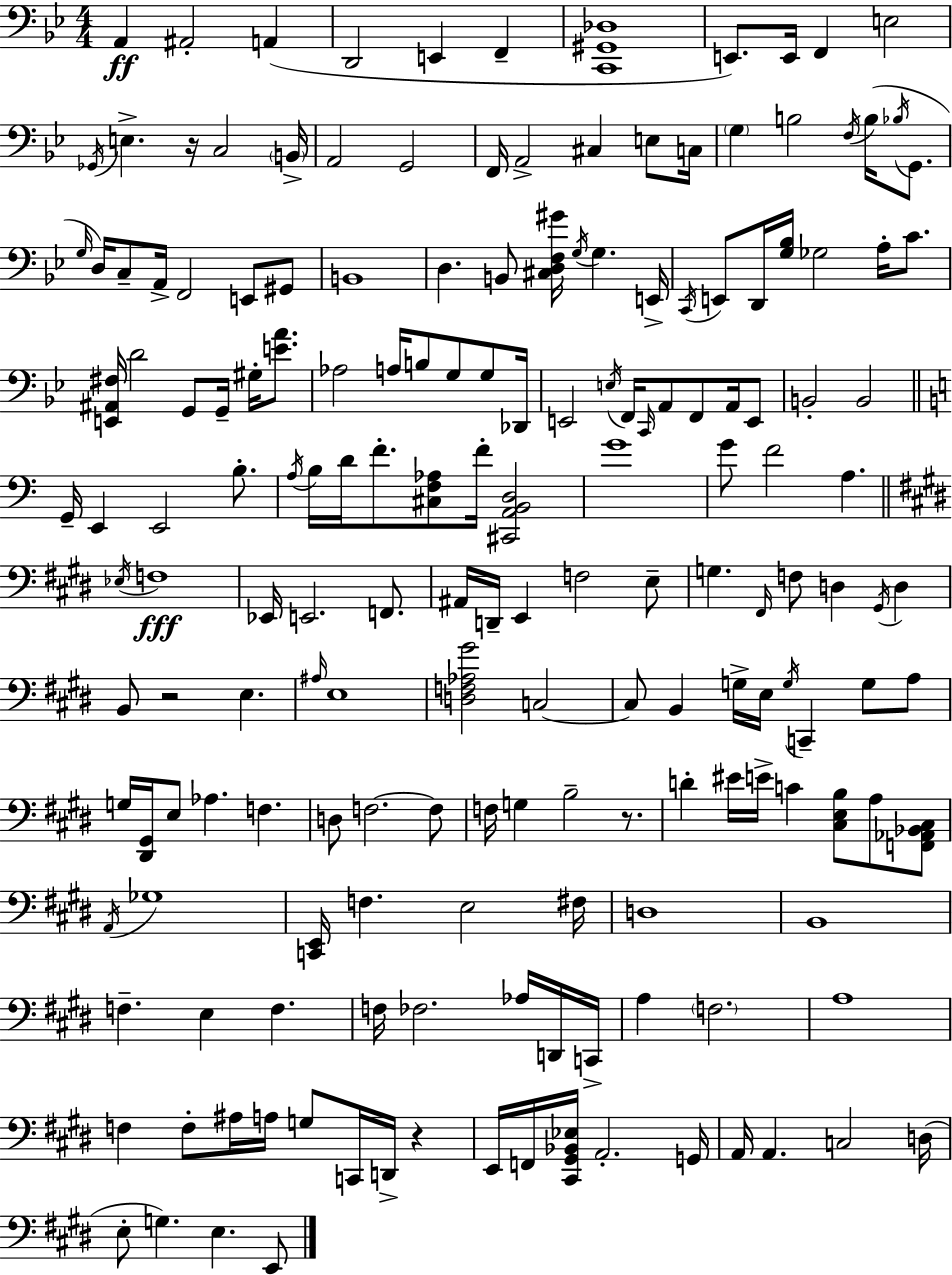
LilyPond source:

{
  \clef bass
  \numericTimeSignature
  \time 4/4
  \key bes \major
  a,4\ff ais,2-. a,4( | d,2 e,4 f,4-- | <c, gis, des>1 | e,8.) e,16 f,4 e2 | \break \acciaccatura { ges,16 } e4.-> r16 c2 \parenthesize b,16-> | a,2 g,2 | f,16 a,2-> cis4 e8 c16 | \parenthesize g4 b2 \acciaccatura { f16 } b16( \acciaccatura { bes16 } g,8. | \break \grace { g16 }) d16 c8-- a,16-> f,2 e,8 gis,8 | b,1 | d4. b,8 <cis d f gis'>16 \acciaccatura { g16 } g4. e,16-> | \acciaccatura { c,16 } e,8 d,16 <g bes>16 ges2 a16-. c'8. | \break <e, ais, fis>16 d'2 g,8 g,16-- gis16-. <e' a'>8. | aes2 a16 b8 g8 g8 des,16 | e,2 \acciaccatura { e16 } f,16 \grace { c,16 } a,8 f,8 a,16 e,8 | b,2-. b,2 | \break \bar "||" \break \key c \major g,16-- e,4 e,2 b8.-. | \acciaccatura { a16 } b16 d'16 f'8.-. <cis f aes>8 f'16-. <cis, a, b, d>2 | g'1 | g'8 f'2 a4. | \break \bar "||" \break \key e \major \acciaccatura { ees16 } f1\fff | ees,16 e,2. f,8. | ais,16 d,16-- e,4 f2 e8-- | g4. \grace { fis,16 } f8 d4 \acciaccatura { gis,16 } d4 | \break b,8 r2 e4. | \grace { ais16 } e1 | <d f aes gis'>2 c2~ | c8 b,4 g16-> e16 \acciaccatura { g16 } c,4-- g8 a8 | \break g16 <dis, gis,>16 e8 aes4. f4. | d8 f2.~ f8 | f16 g4 b2-- r8. | d'4-. eis'16 e'16-> c'4 <cis e b>8 a8 <f, aes, bes, cis>8 | \break \acciaccatura { a,16 } ges1 | <c, e,>16 f4. e2 fis16 | d1 | b,1 | \break f4.-- e4 f4. | f16 fes2. aes16 d,16 c,16-> | a4 \parenthesize f2. | a1 | \break f4 f8-. ais16 a16 g8 c,16 d,16-> r4 | e,16 f,16 <cis, gis, bes, ees>16 a,2.-. g,16 | a,16 a,4. c2 d16( | e8-. g4.) e4. e,8 | \break \bar "|."
}